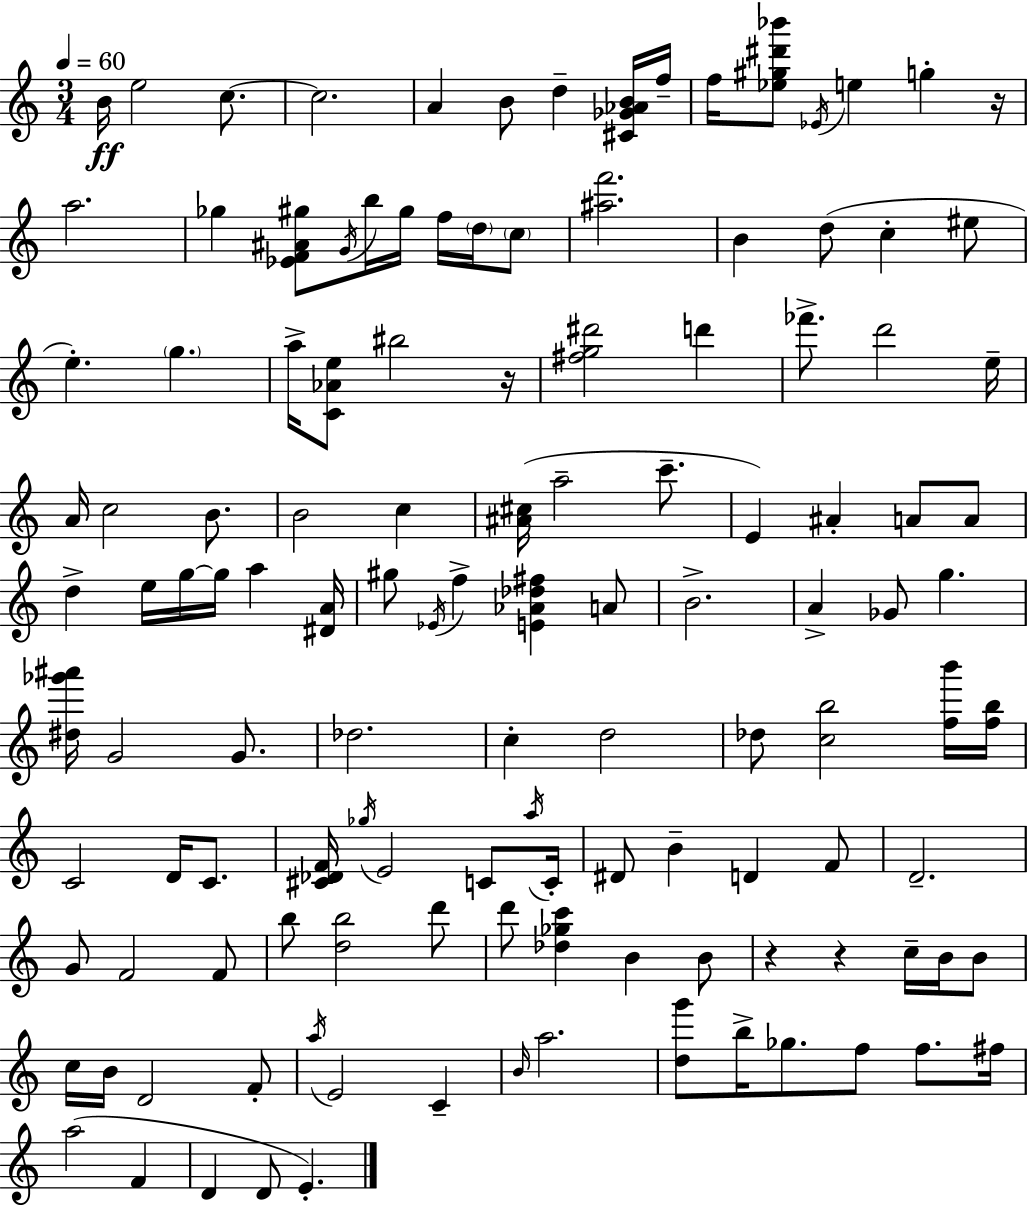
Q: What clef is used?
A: treble